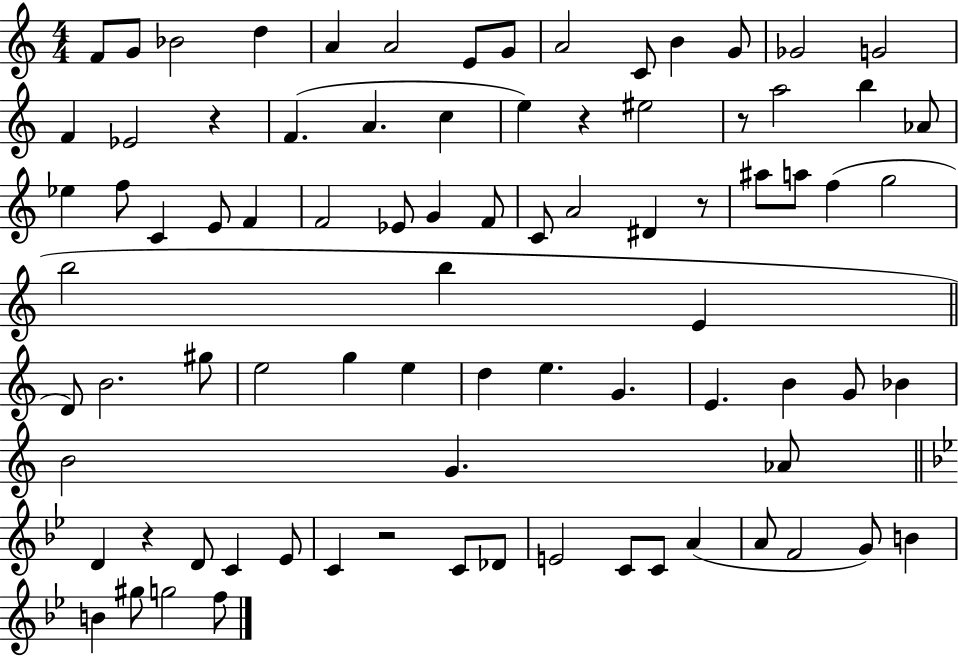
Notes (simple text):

F4/e G4/e Bb4/h D5/q A4/q A4/h E4/e G4/e A4/h C4/e B4/q G4/e Gb4/h G4/h F4/q Eb4/h R/q F4/q. A4/q. C5/q E5/q R/q E#5/h R/e A5/h B5/q Ab4/e Eb5/q F5/e C4/q E4/e F4/q F4/h Eb4/e G4/q F4/e C4/e A4/h D#4/q R/e A#5/e A5/e F5/q G5/h B5/h B5/q E4/q D4/e B4/h. G#5/e E5/h G5/q E5/q D5/q E5/q. G4/q. E4/q. B4/q G4/e Bb4/q B4/h G4/q. Ab4/e D4/q R/q D4/e C4/q Eb4/e C4/q R/h C4/e Db4/e E4/h C4/e C4/e A4/q A4/e F4/h G4/e B4/q B4/q G#5/e G5/h F5/e